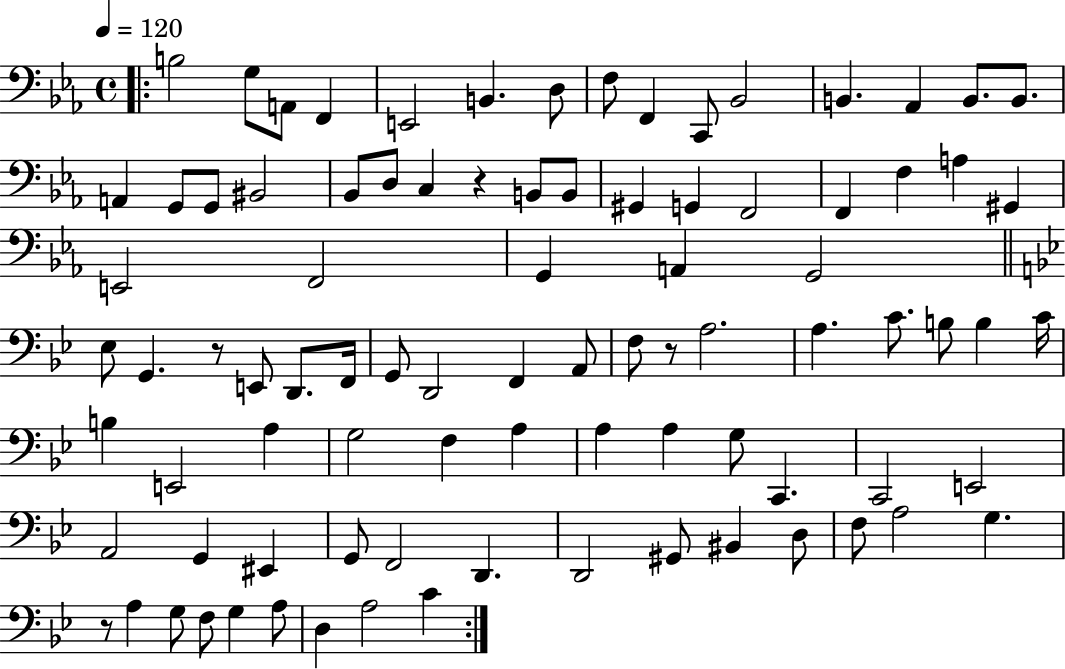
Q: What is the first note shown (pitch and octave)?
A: B3